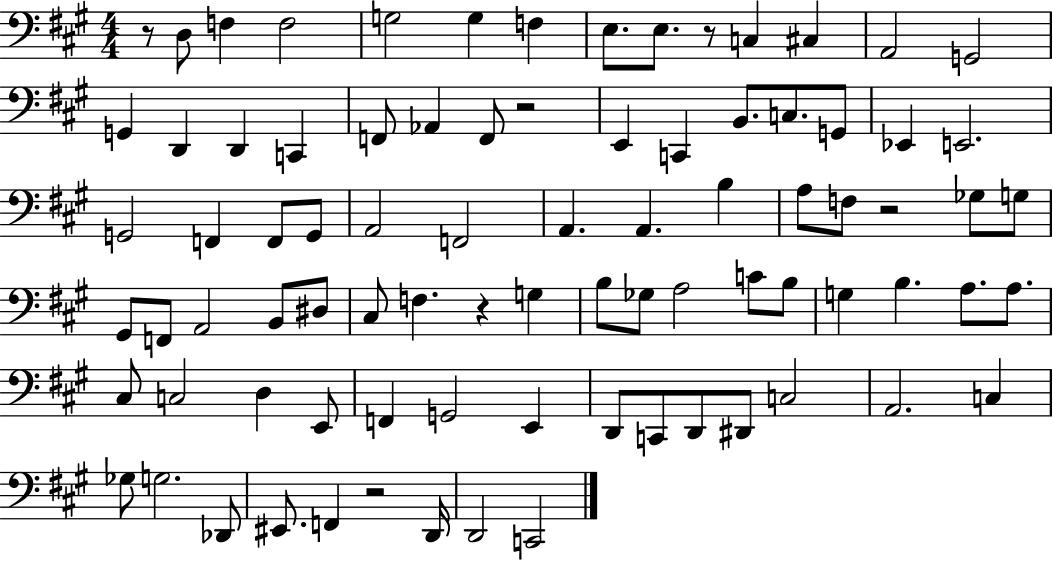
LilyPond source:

{
  \clef bass
  \numericTimeSignature
  \time 4/4
  \key a \major
  r8 d8 f4 f2 | g2 g4 f4 | e8. e8. r8 c4 cis4 | a,2 g,2 | \break g,4 d,4 d,4 c,4 | f,8 aes,4 f,8 r2 | e,4 c,4 b,8. c8. g,8 | ees,4 e,2. | \break g,2 f,4 f,8 g,8 | a,2 f,2 | a,4. a,4. b4 | a8 f8 r2 ges8 g8 | \break gis,8 f,8 a,2 b,8 dis8 | cis8 f4. r4 g4 | b8 ges8 a2 c'8 b8 | g4 b4. a8. a8. | \break cis8 c2 d4 e,8 | f,4 g,2 e,4 | d,8 c,8 d,8 dis,8 c2 | a,2. c4 | \break ges8 g2. des,8 | eis,8. f,4 r2 d,16 | d,2 c,2 | \bar "|."
}